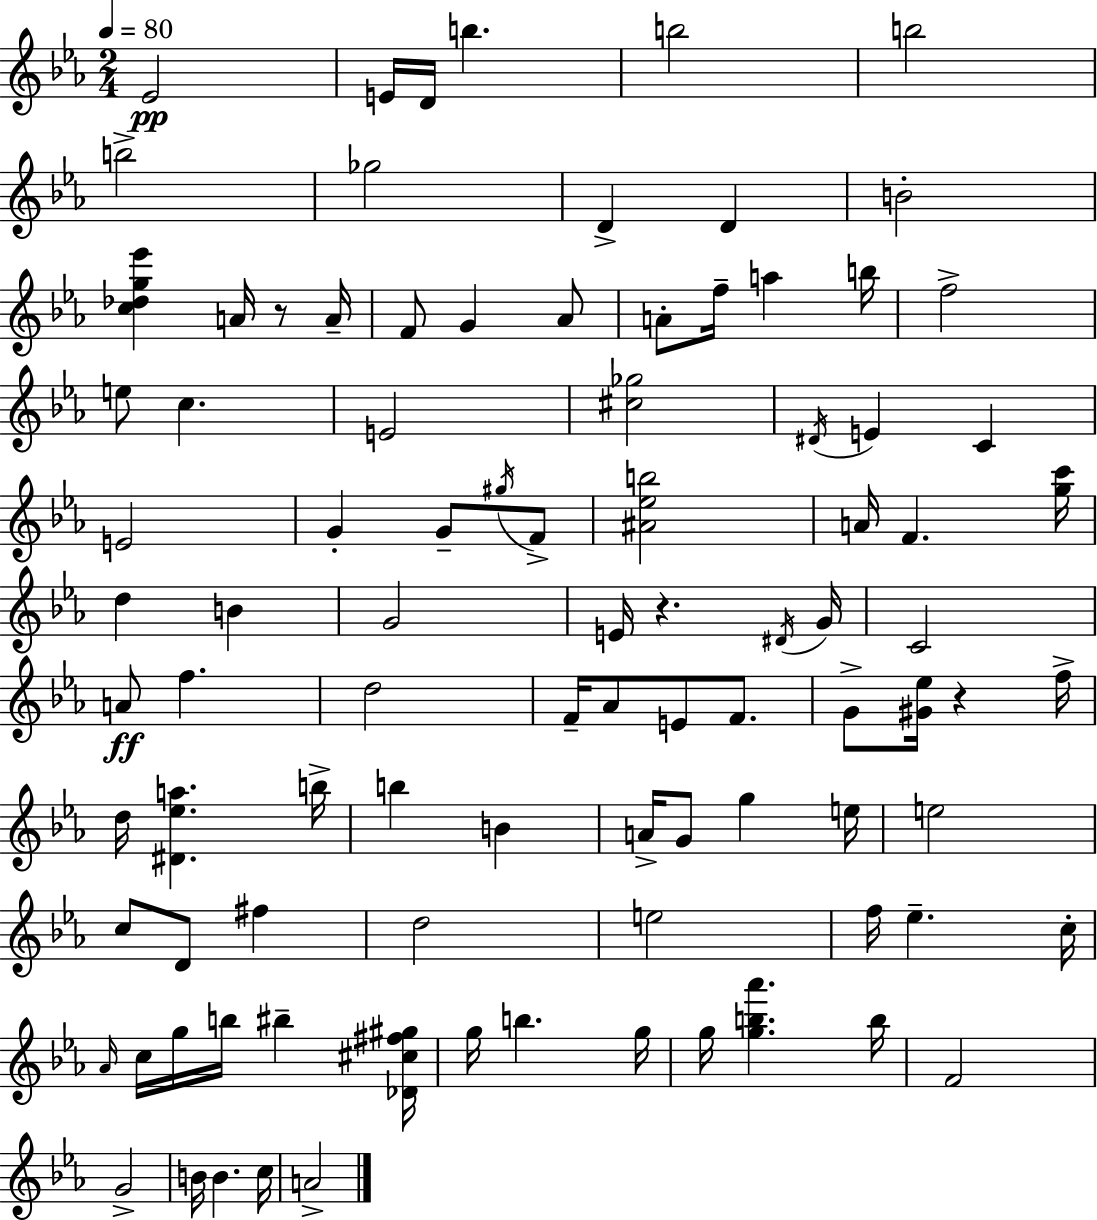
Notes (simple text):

Eb4/h E4/s D4/s B5/q. B5/h B5/h B5/h Gb5/h D4/q D4/q B4/h [C5,Db5,G5,Eb6]/q A4/s R/e A4/s F4/e G4/q Ab4/e A4/e F5/s A5/q B5/s F5/h E5/e C5/q. E4/h [C#5,Gb5]/h {D#4/s} E4/q C4/q E4/h G4/q G4/e {G#5/s} F4/e [A#4,Eb5,B5]/h A4/s F4/q. [G5,C6]/s D5/q B4/q G4/h E4/s R/q. {D#4/s} G4/s C4/h A4/e F5/q. D5/h F4/s Ab4/e E4/e F4/e. G4/e [G#4,Eb5]/s R/q F5/s D5/s [D#4,Eb5,A5]/q. B5/s B5/q B4/q A4/s G4/e G5/q E5/s E5/h C5/e D4/e F#5/q D5/h E5/h F5/s Eb5/q. C5/s {Ab4/s} C5/s G5/s B5/s B#5/q [Db4,C#5,F#5,G#5]/s G5/s B5/q. G5/s G5/s [G5,B5,Ab6]/q. B5/s F4/h G4/h B4/s B4/q. C5/s A4/h